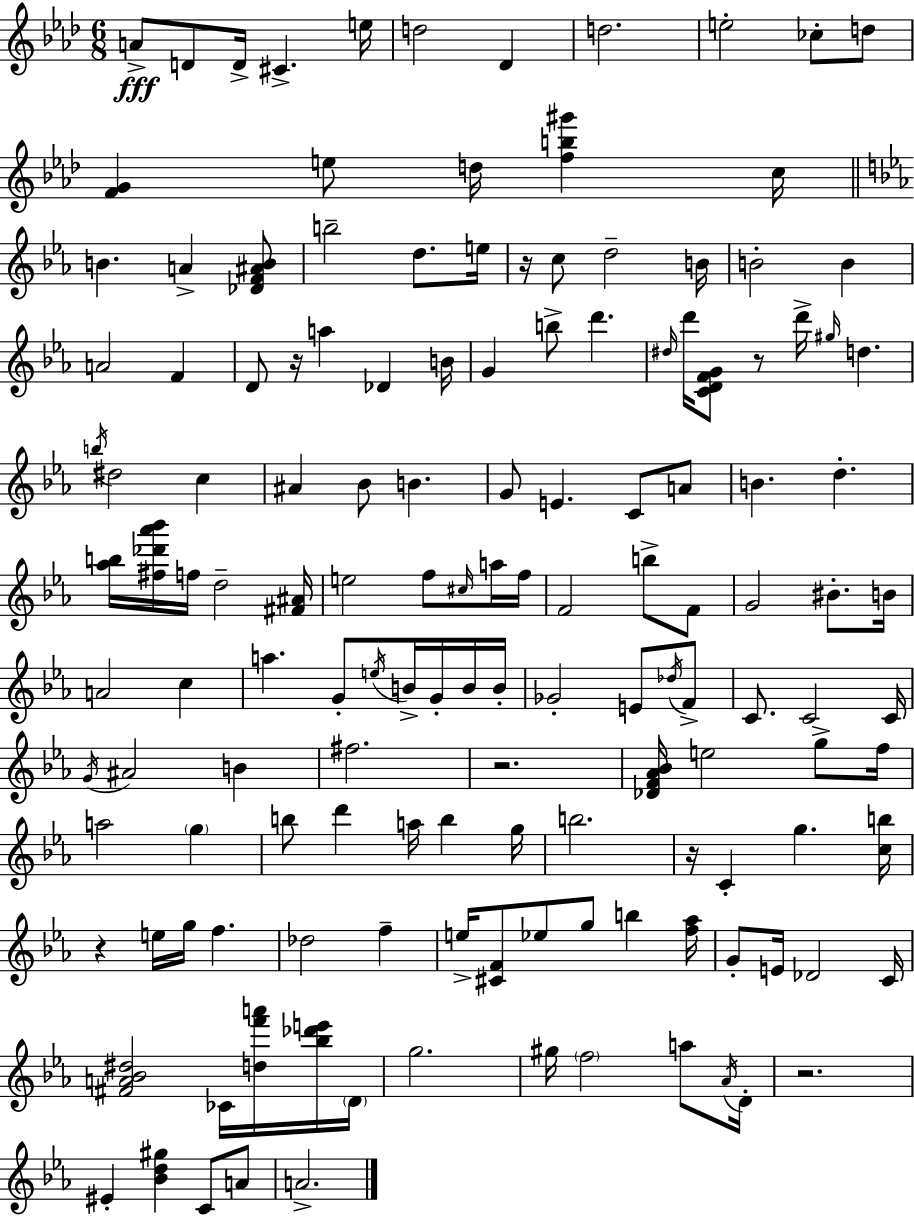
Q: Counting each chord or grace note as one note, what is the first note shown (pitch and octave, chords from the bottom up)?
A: A4